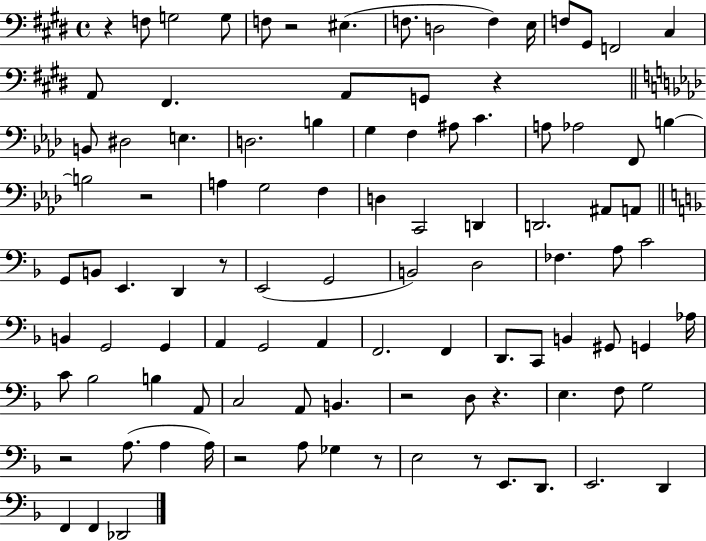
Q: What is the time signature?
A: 4/4